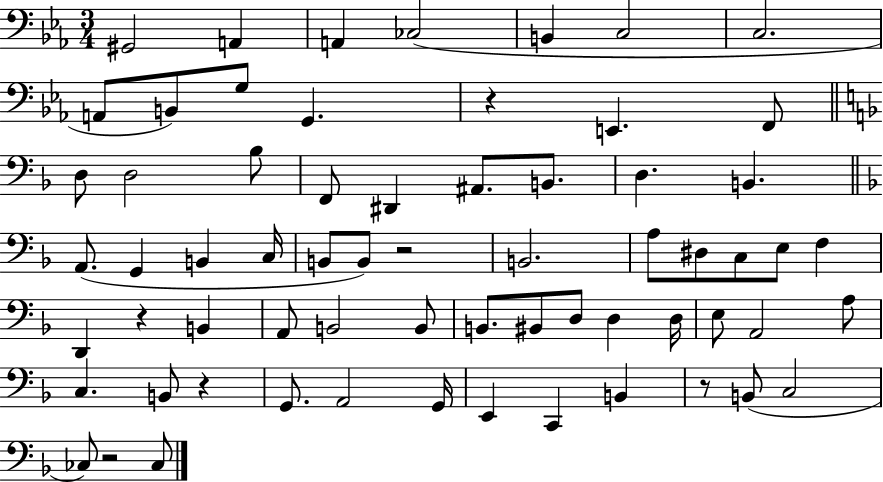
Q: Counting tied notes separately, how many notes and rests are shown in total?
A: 65